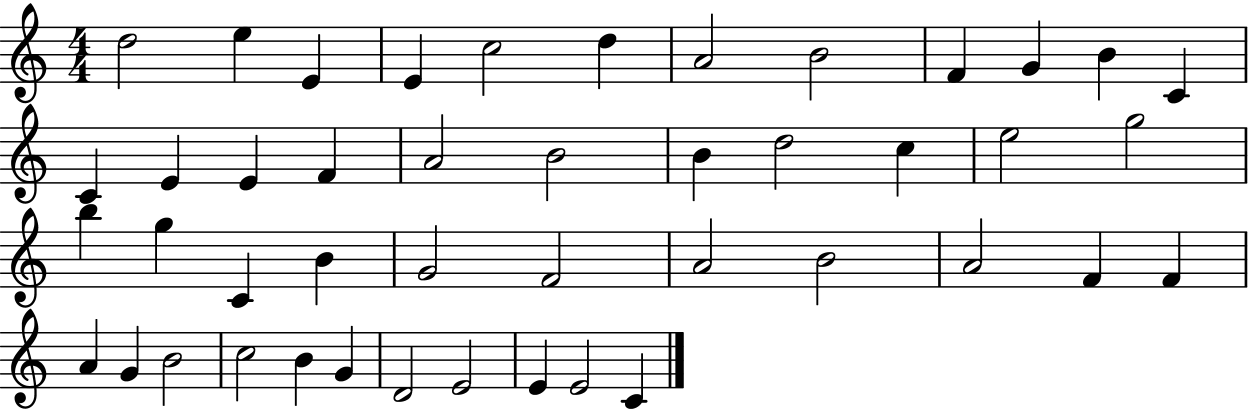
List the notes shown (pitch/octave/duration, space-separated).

D5/h E5/q E4/q E4/q C5/h D5/q A4/h B4/h F4/q G4/q B4/q C4/q C4/q E4/q E4/q F4/q A4/h B4/h B4/q D5/h C5/q E5/h G5/h B5/q G5/q C4/q B4/q G4/h F4/h A4/h B4/h A4/h F4/q F4/q A4/q G4/q B4/h C5/h B4/q G4/q D4/h E4/h E4/q E4/h C4/q